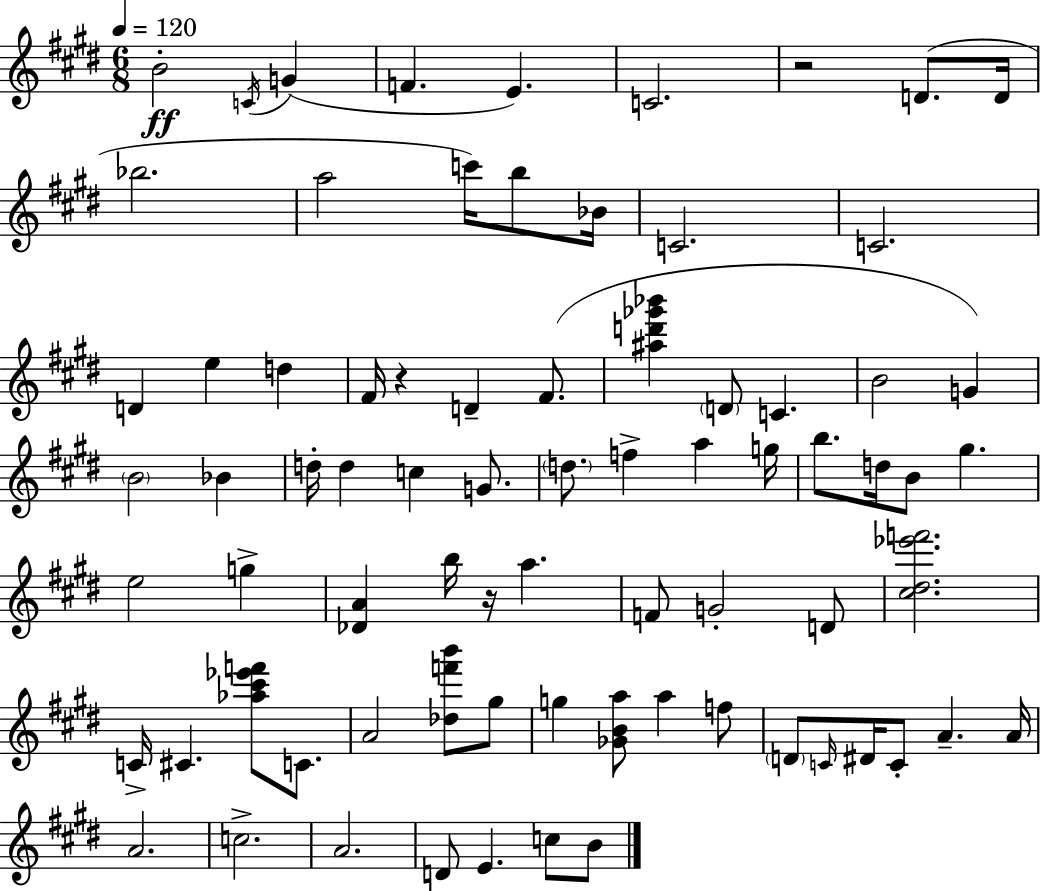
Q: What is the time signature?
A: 6/8